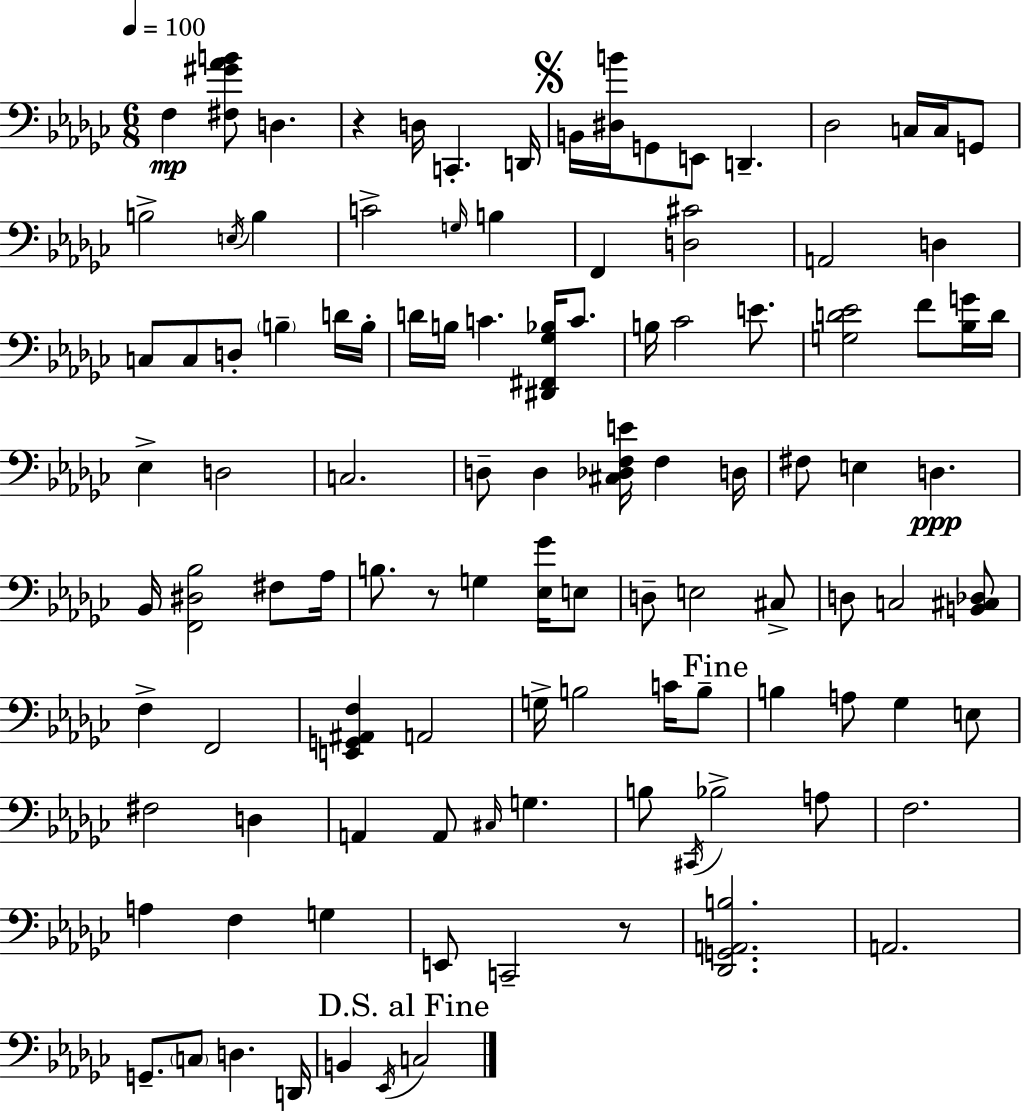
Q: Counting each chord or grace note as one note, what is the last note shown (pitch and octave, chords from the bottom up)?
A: C3